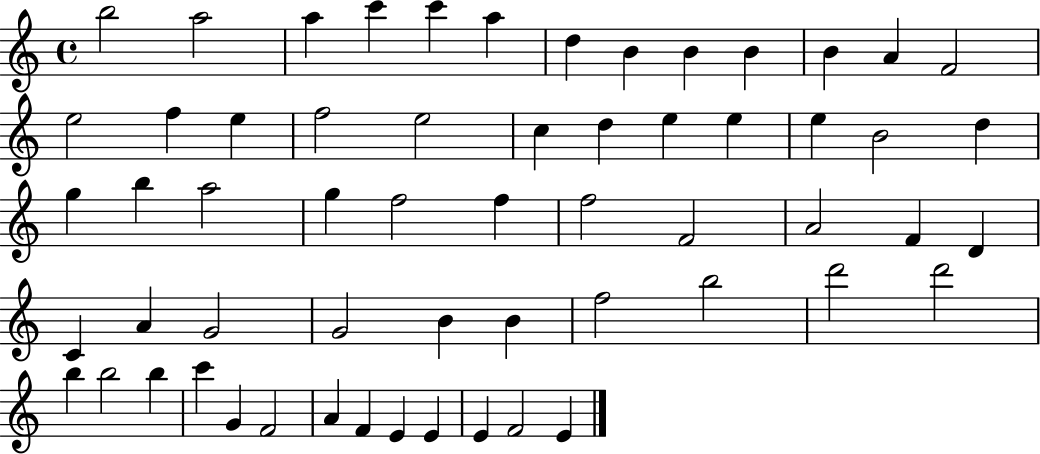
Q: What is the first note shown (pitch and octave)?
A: B5